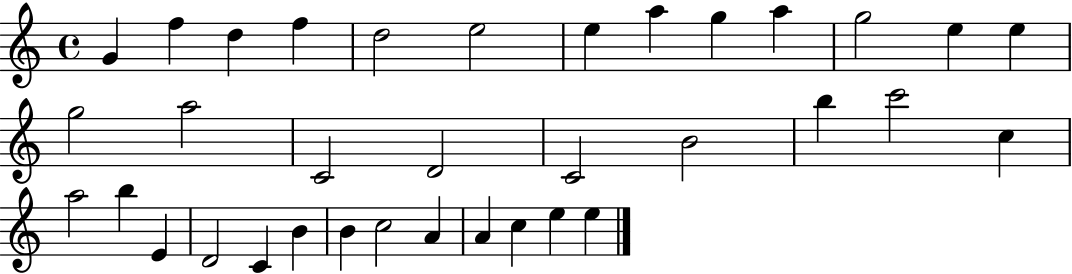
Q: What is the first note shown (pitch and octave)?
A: G4